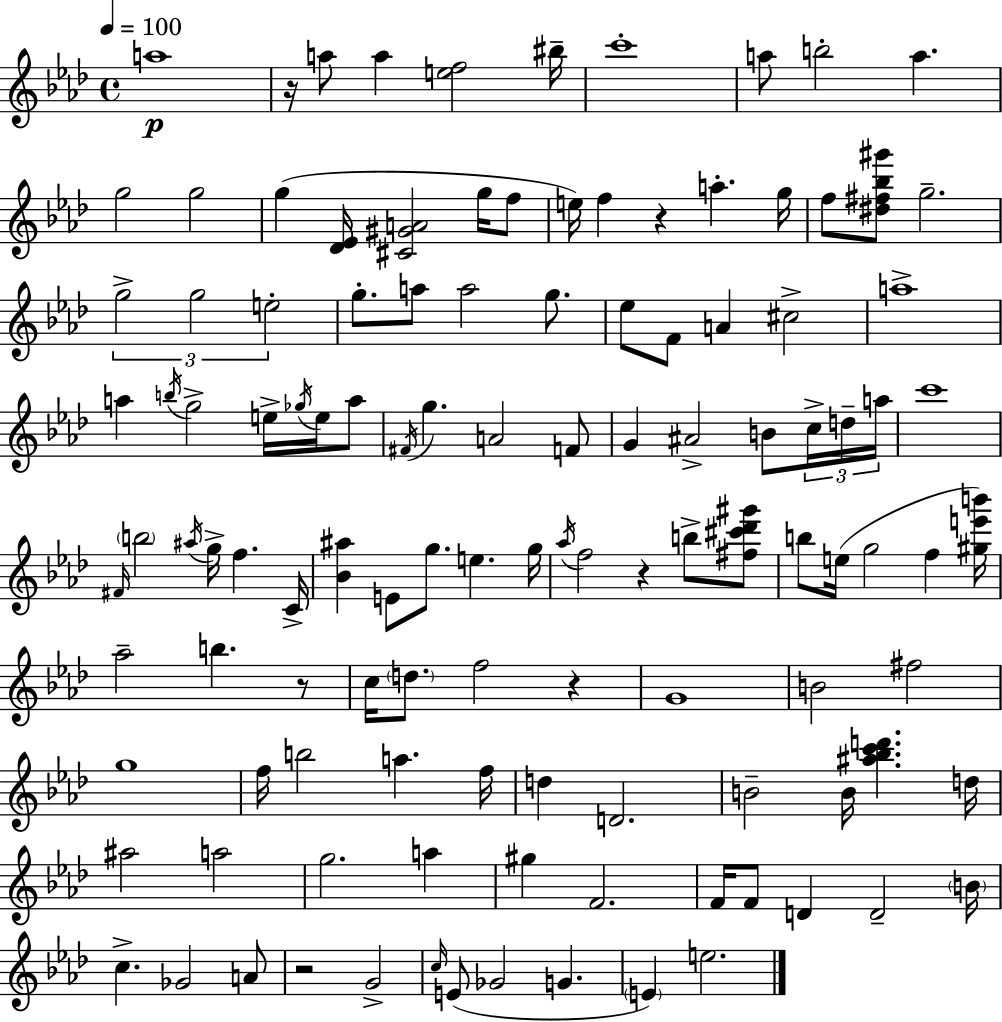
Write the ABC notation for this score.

X:1
T:
M:C
L:1/8
Q:1/4=100
K:Ab
!p!=a8 | z/2 =a =a2 [=ef]4 !tenuto!^b/2 | .c'8 | =a .=b4 =a3 |
g4 g4 | (g2 [DE]/2 [^C^G=A]4 =g/2 f | =e/2) f2 z2 .=a3 g/2 | f [^d^fb^g'] !tenuto!=g6 |
(3!accent!g4 g4 .=e4 | .g3/2 =a =a4 g3/2 | e F =A2 !accent!^c4 | !accent!=a8 |
=a2 {/=b/2} !accent!g4 !accent!=e/2 {/_g/2} =e/2 =a | {/^F/2} g3 =A4 =F | G2 !accent!^A4 =B (3!accent!c/2 !tenuto!=d/2 =a/2 | c'8 |
{^F/2} =b4 {/^a/2} !accent!g/2 =f3 !accent!C/2 | [B^a]2 =E g3/2 =e3 g/2 | {/a/2} f4 z2 !accent!=b [^f^c'd'^g'] | =b (=e/2 g4 f2 [^g=e'=b']/2) |
!tenuto!a4 =b3 z | c/2 =d3/2 f4 z2 | G8 | =B4 ^f4 |
g8 | f/2 =b4 =a3 f/2 | =d2 =D6 | !tenuto!=B4 =B/2 [^a_bc'=d']3 =d/2 |
^a4 =a4 | g6 =a2 | ^g2 F6 | F/2 F =D2 !tenuto!=D4 =B/2 |
!accent!c3 _G4 =A | z4 !accent!G4 | {c/2} (=E _G4 =G3 | =E2) =e6 |]